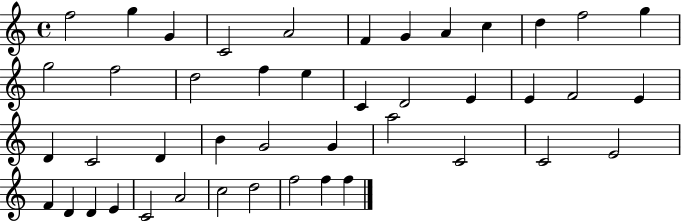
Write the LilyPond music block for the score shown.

{
  \clef treble
  \time 4/4
  \defaultTimeSignature
  \key c \major
  f''2 g''4 g'4 | c'2 a'2 | f'4 g'4 a'4 c''4 | d''4 f''2 g''4 | \break g''2 f''2 | d''2 f''4 e''4 | c'4 d'2 e'4 | e'4 f'2 e'4 | \break d'4 c'2 d'4 | b'4 g'2 g'4 | a''2 c'2 | c'2 e'2 | \break f'4 d'4 d'4 e'4 | c'2 a'2 | c''2 d''2 | f''2 f''4 f''4 | \break \bar "|."
}